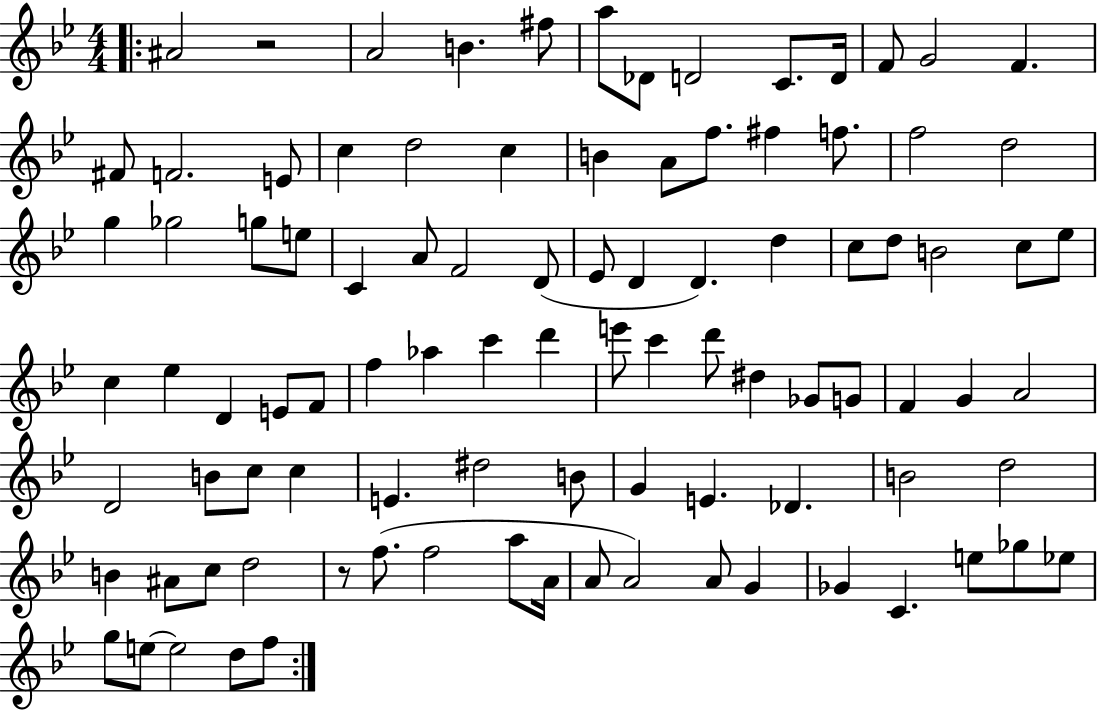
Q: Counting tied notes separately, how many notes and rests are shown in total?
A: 96